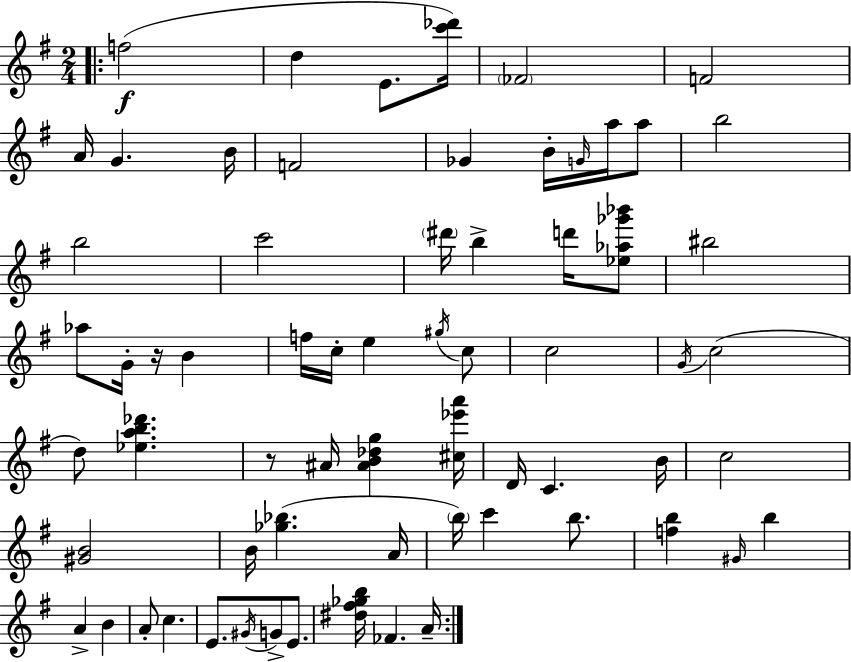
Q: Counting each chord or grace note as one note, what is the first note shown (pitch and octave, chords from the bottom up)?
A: F5